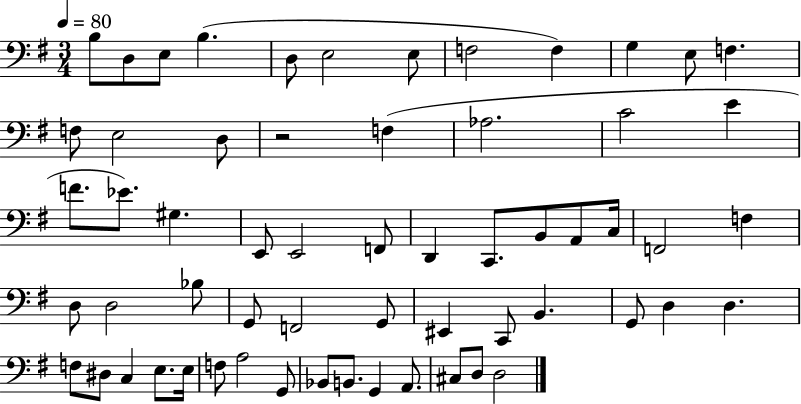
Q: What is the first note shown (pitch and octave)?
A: B3